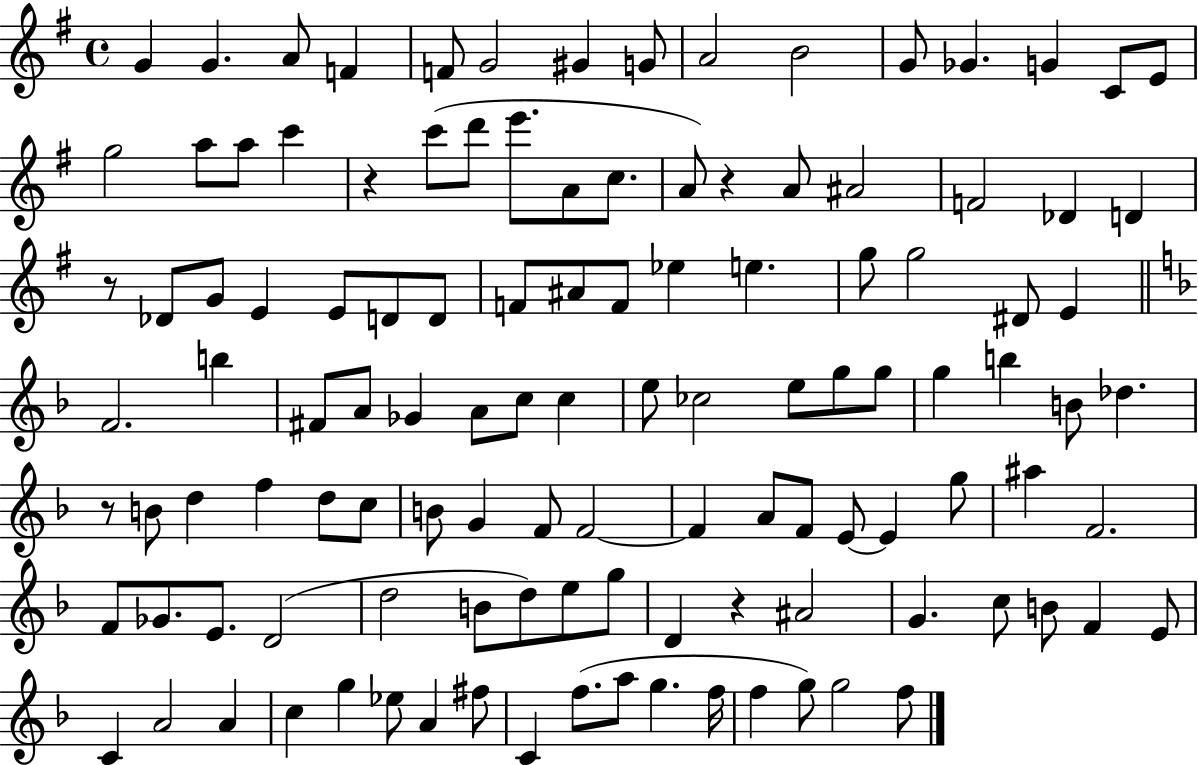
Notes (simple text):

G4/q G4/q. A4/e F4/q F4/e G4/h G#4/q G4/e A4/h B4/h G4/e Gb4/q. G4/q C4/e E4/e G5/h A5/e A5/e C6/q R/q C6/e D6/e E6/e. A4/e C5/e. A4/e R/q A4/e A#4/h F4/h Db4/q D4/q R/e Db4/e G4/e E4/q E4/e D4/e D4/e F4/e A#4/e F4/e Eb5/q E5/q. G5/e G5/h D#4/e E4/q F4/h. B5/q F#4/e A4/e Gb4/q A4/e C5/e C5/q E5/e Cb5/h E5/e G5/e G5/e G5/q B5/q B4/e Db5/q. R/e B4/e D5/q F5/q D5/e C5/e B4/e G4/q F4/e F4/h F4/q A4/e F4/e E4/e E4/q G5/e A#5/q F4/h. F4/e Gb4/e. E4/e. D4/h D5/h B4/e D5/e E5/e G5/e D4/q R/q A#4/h G4/q. C5/e B4/e F4/q E4/e C4/q A4/h A4/q C5/q G5/q Eb5/e A4/q F#5/e C4/q F5/e. A5/e G5/q. F5/s F5/q G5/e G5/h F5/e